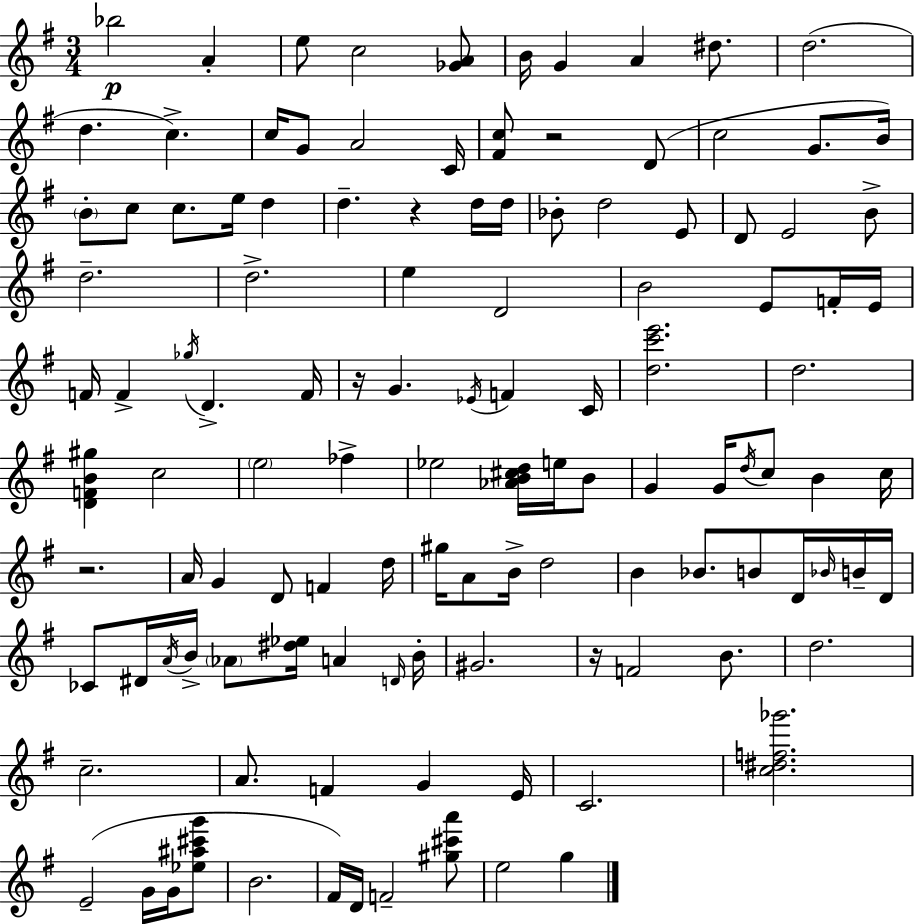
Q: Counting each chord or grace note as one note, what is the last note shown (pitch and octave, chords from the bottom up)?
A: G5